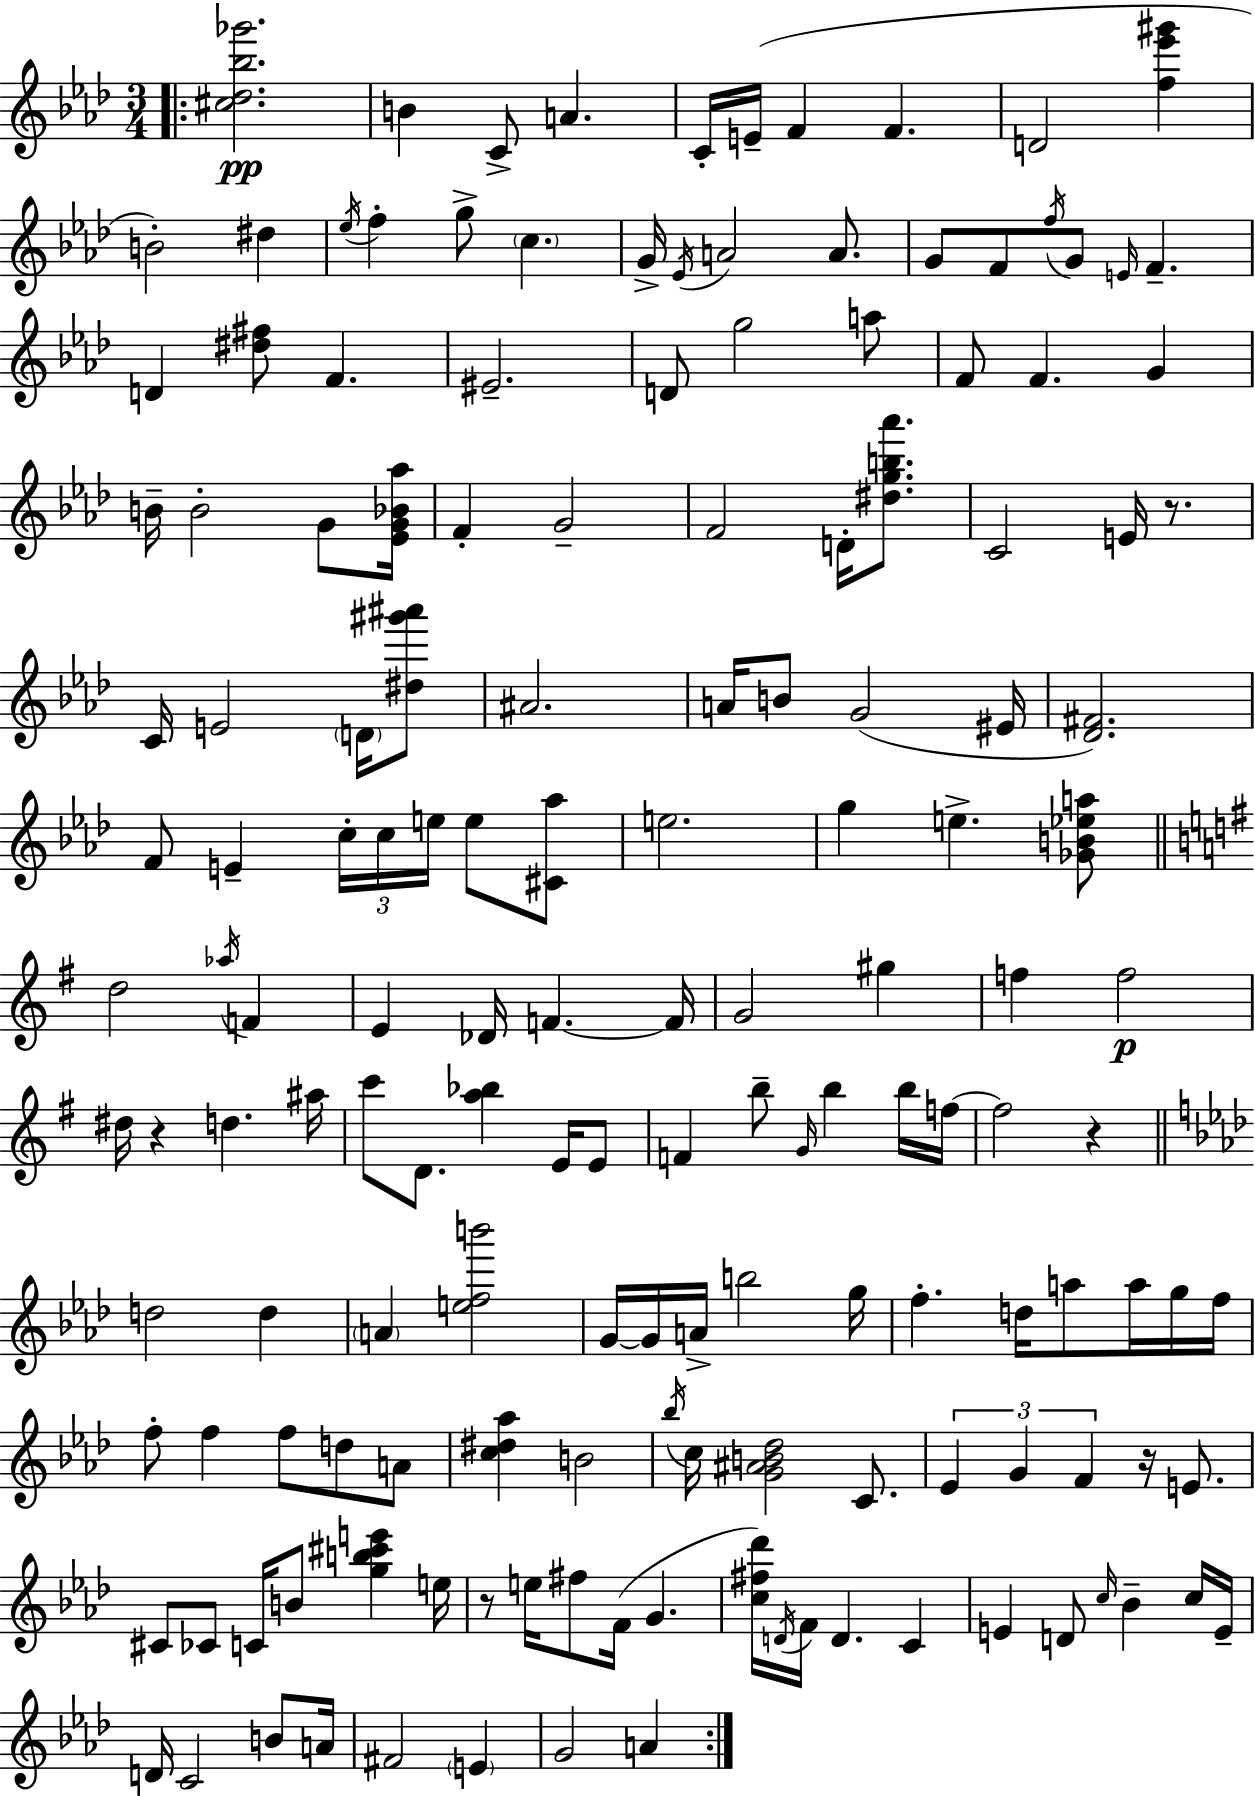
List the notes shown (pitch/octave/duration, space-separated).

[C#5,Db5,Bb5,Gb6]/h. B4/q C4/e A4/q. C4/s E4/s F4/q F4/q. D4/h [F5,Eb6,G#6]/q B4/h D#5/q {Eb5/s} F5/q G5/e C5/q. G4/s {Eb4/s} A4/h A4/e. G4/e F4/e {F5/s} G4/e {E4/s} F4/q. D4/q [D#5,F#5]/e F4/q. E#4/h. D4/e G5/h A5/e F4/e F4/q. G4/q B4/s B4/h G4/e [Eb4,G4,Bb4,Ab5]/s F4/q G4/h F4/h D4/s [D#5,G5,B5,Ab6]/e. C4/h E4/s R/e. C4/s E4/h D4/s [D#5,G#6,A#6]/e A#4/h. A4/s B4/e G4/h E#4/s [Db4,F#4]/h. F4/e E4/q 3(C5/s C5/s E5/s) E5/e [C#4,Ab5]/e E5/h. G5/q E5/q. [Gb4,B4,Eb5,A5]/e D5/h {Ab5/s} F4/q E4/q Db4/s F4/q. F4/s G4/h G#5/q F5/q F5/h D#5/s R/q D5/q. A#5/s C6/e D4/e. [A5,Bb5]/q E4/s E4/e F4/q B5/e {G4/s} B5/q B5/s F5/s F5/h R/q D5/h D5/q A4/q [E5,F5,B6]/h G4/s G4/s A4/s B5/h G5/s F5/q. D5/s A5/e A5/s G5/s F5/s F5/e F5/q F5/e D5/e A4/e [C5,D#5,Ab5]/q B4/h {Bb5/s} C5/s [G4,A#4,B4,Db5]/h C4/e. 3(Eb4/q G4/q F4/q) R/s E4/e. C#4/e Cb4/e C4/s B4/e [G5,B5,C#6,E6]/q E5/s R/e E5/s F#5/e F4/s G4/q. [C5,F#5,Db6]/s {D4/s} F4/s D4/q. C4/q E4/q D4/e {C5/s} Bb4/q C5/s E4/s D4/s C4/h B4/e A4/s F#4/h E4/q G4/h A4/q